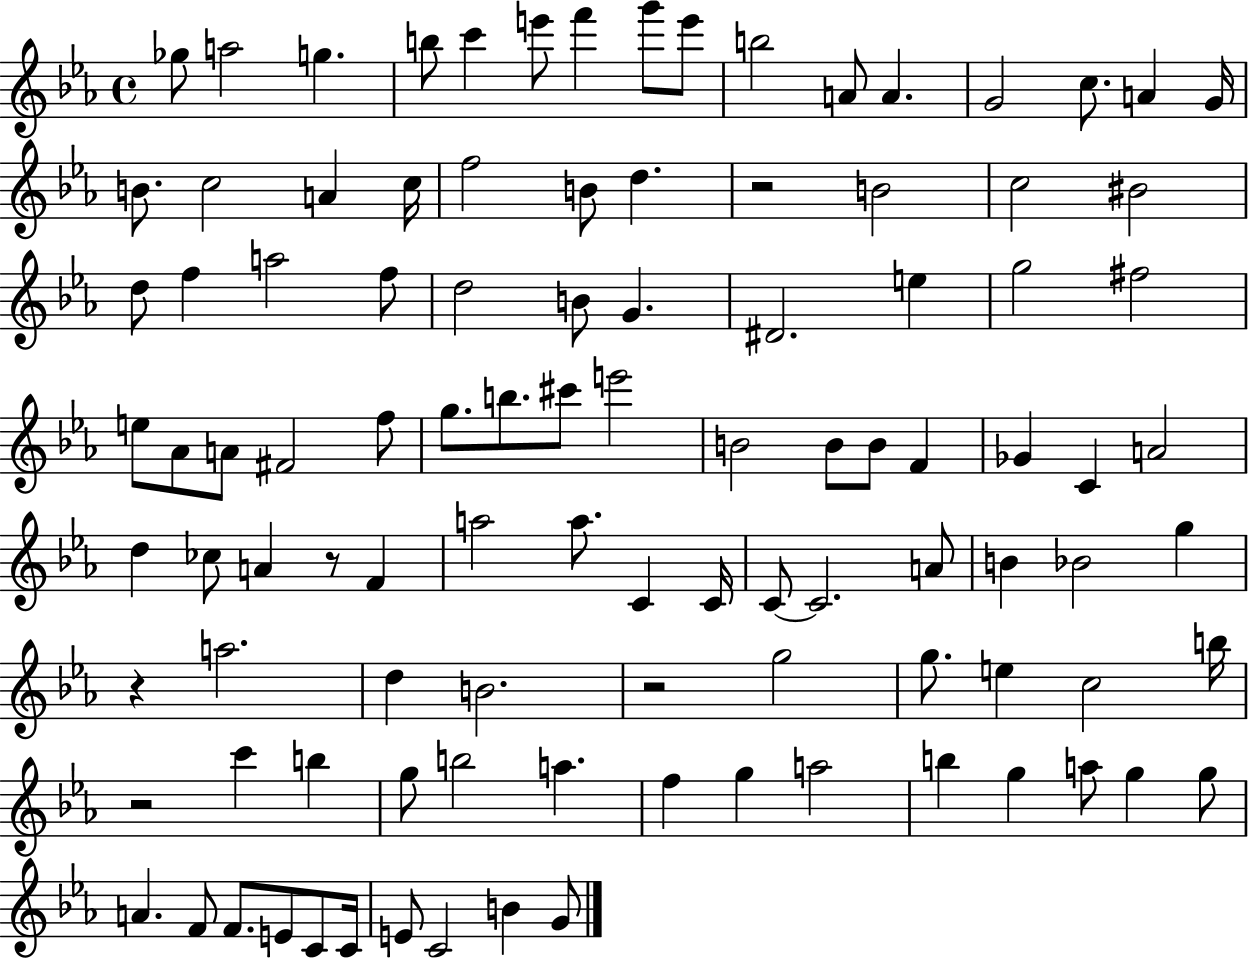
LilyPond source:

{
  \clef treble
  \time 4/4
  \defaultTimeSignature
  \key ees \major
  ges''8 a''2 g''4. | b''8 c'''4 e'''8 f'''4 g'''8 e'''8 | b''2 a'8 a'4. | g'2 c''8. a'4 g'16 | \break b'8. c''2 a'4 c''16 | f''2 b'8 d''4. | r2 b'2 | c''2 bis'2 | \break d''8 f''4 a''2 f''8 | d''2 b'8 g'4. | dis'2. e''4 | g''2 fis''2 | \break e''8 aes'8 a'8 fis'2 f''8 | g''8. b''8. cis'''8 e'''2 | b'2 b'8 b'8 f'4 | ges'4 c'4 a'2 | \break d''4 ces''8 a'4 r8 f'4 | a''2 a''8. c'4 c'16 | c'8~ c'2. a'8 | b'4 bes'2 g''4 | \break r4 a''2. | d''4 b'2. | r2 g''2 | g''8. e''4 c''2 b''16 | \break r2 c'''4 b''4 | g''8 b''2 a''4. | f''4 g''4 a''2 | b''4 g''4 a''8 g''4 g''8 | \break a'4. f'8 f'8. e'8 c'8 c'16 | e'8 c'2 b'4 g'8 | \bar "|."
}